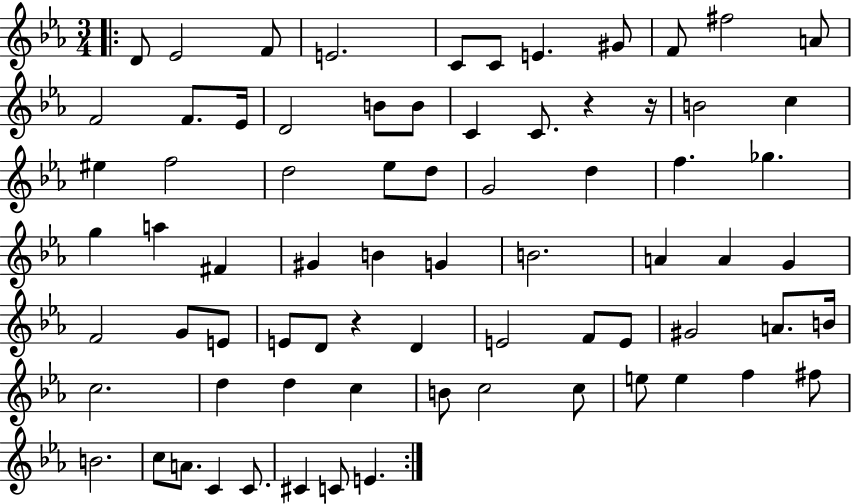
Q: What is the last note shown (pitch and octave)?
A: E4